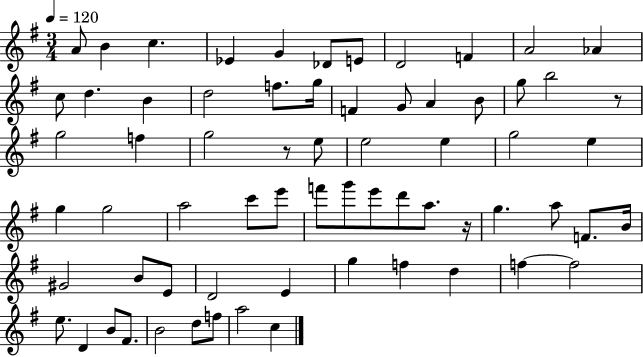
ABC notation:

X:1
T:
M:3/4
L:1/8
Q:1/4=120
K:G
A B2 c3 | _E2 G2 _D =E | D4 =F2 | A4 _A2 |
c d3 B2 | d4 =f3/2 g/2 | =F2 G A2 B | g b4 z |
g4 =f2 | g4 z e | e4 e2 | g4 e2 |
g2 g4 | a4 c' e' | =f' g' e' d' a3/2 z/2 | g3 a =F3/2 B/2 |
^G4 B E | D4 E2 | g2 =f2 d2 | =f2- =f4 |
e3/2 D2 B F3/2 | B4 d =f | a4 c2 |]